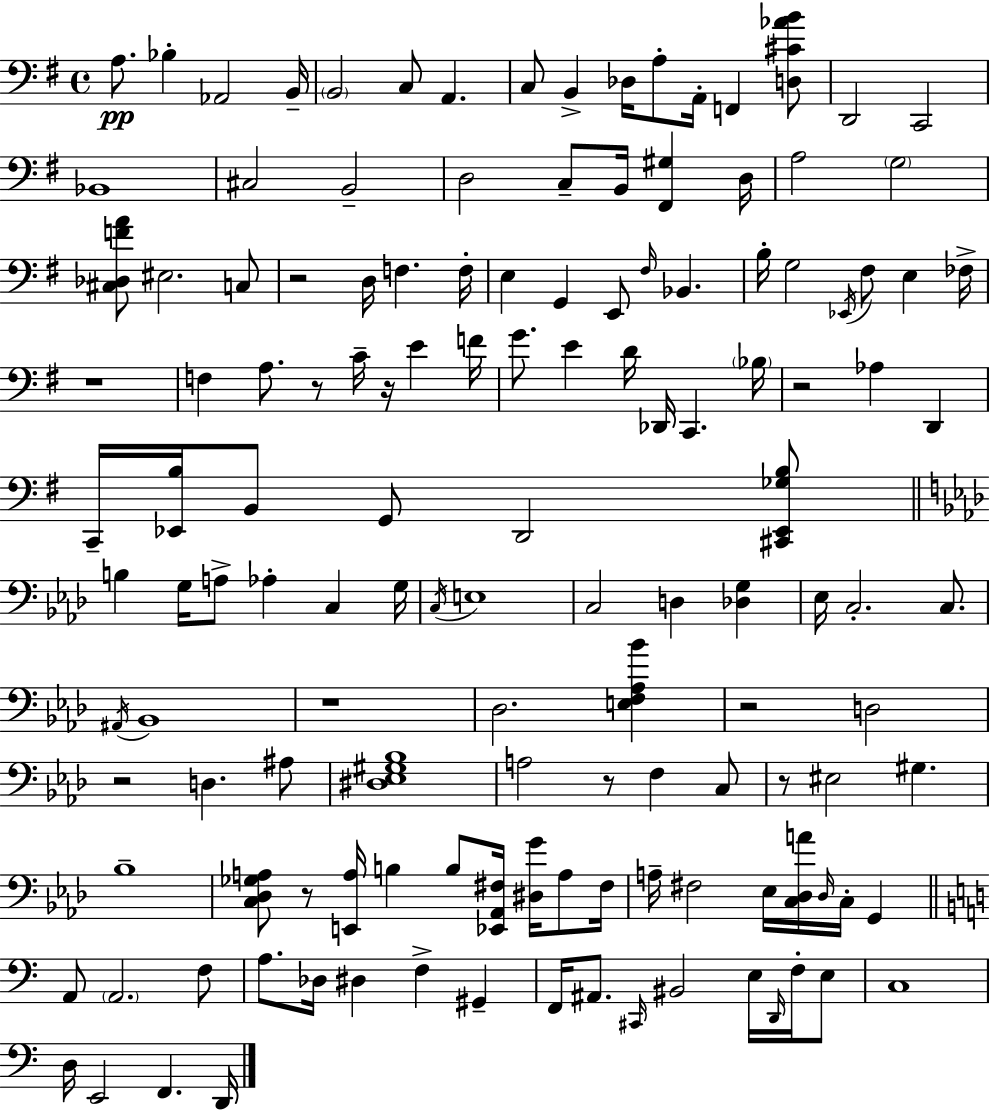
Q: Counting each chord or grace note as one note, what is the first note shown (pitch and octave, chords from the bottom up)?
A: A3